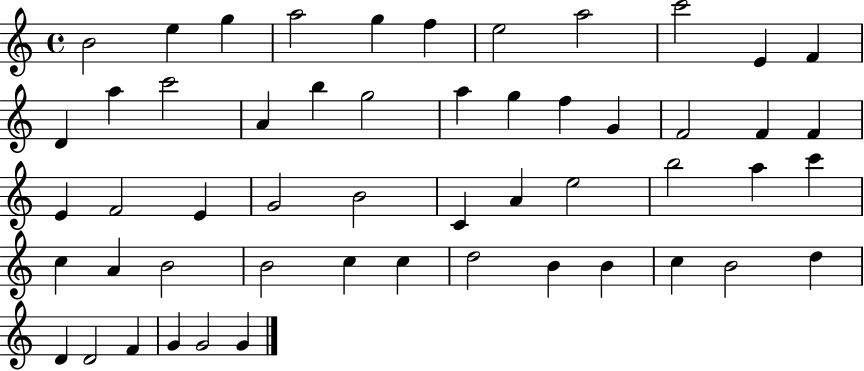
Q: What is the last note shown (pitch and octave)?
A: G4